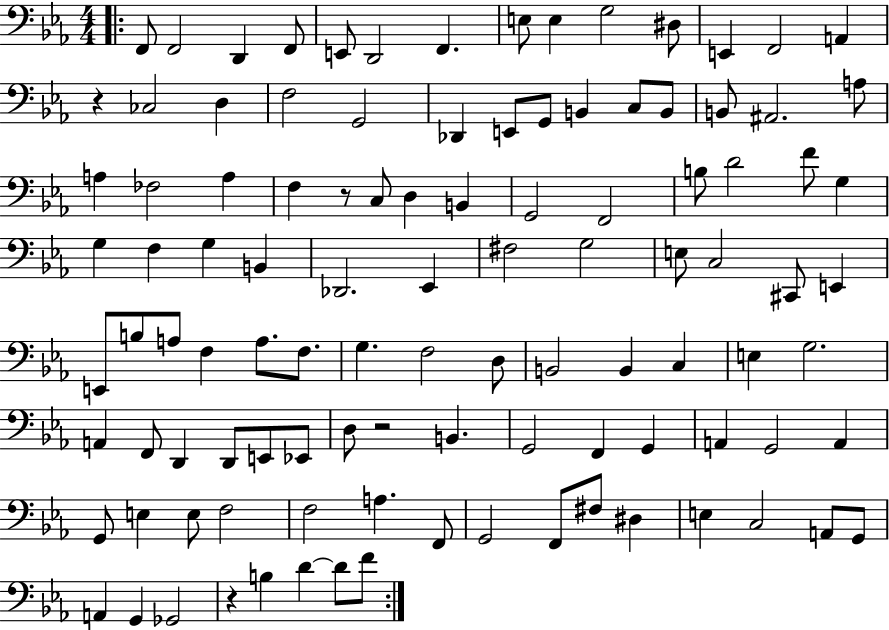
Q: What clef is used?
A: bass